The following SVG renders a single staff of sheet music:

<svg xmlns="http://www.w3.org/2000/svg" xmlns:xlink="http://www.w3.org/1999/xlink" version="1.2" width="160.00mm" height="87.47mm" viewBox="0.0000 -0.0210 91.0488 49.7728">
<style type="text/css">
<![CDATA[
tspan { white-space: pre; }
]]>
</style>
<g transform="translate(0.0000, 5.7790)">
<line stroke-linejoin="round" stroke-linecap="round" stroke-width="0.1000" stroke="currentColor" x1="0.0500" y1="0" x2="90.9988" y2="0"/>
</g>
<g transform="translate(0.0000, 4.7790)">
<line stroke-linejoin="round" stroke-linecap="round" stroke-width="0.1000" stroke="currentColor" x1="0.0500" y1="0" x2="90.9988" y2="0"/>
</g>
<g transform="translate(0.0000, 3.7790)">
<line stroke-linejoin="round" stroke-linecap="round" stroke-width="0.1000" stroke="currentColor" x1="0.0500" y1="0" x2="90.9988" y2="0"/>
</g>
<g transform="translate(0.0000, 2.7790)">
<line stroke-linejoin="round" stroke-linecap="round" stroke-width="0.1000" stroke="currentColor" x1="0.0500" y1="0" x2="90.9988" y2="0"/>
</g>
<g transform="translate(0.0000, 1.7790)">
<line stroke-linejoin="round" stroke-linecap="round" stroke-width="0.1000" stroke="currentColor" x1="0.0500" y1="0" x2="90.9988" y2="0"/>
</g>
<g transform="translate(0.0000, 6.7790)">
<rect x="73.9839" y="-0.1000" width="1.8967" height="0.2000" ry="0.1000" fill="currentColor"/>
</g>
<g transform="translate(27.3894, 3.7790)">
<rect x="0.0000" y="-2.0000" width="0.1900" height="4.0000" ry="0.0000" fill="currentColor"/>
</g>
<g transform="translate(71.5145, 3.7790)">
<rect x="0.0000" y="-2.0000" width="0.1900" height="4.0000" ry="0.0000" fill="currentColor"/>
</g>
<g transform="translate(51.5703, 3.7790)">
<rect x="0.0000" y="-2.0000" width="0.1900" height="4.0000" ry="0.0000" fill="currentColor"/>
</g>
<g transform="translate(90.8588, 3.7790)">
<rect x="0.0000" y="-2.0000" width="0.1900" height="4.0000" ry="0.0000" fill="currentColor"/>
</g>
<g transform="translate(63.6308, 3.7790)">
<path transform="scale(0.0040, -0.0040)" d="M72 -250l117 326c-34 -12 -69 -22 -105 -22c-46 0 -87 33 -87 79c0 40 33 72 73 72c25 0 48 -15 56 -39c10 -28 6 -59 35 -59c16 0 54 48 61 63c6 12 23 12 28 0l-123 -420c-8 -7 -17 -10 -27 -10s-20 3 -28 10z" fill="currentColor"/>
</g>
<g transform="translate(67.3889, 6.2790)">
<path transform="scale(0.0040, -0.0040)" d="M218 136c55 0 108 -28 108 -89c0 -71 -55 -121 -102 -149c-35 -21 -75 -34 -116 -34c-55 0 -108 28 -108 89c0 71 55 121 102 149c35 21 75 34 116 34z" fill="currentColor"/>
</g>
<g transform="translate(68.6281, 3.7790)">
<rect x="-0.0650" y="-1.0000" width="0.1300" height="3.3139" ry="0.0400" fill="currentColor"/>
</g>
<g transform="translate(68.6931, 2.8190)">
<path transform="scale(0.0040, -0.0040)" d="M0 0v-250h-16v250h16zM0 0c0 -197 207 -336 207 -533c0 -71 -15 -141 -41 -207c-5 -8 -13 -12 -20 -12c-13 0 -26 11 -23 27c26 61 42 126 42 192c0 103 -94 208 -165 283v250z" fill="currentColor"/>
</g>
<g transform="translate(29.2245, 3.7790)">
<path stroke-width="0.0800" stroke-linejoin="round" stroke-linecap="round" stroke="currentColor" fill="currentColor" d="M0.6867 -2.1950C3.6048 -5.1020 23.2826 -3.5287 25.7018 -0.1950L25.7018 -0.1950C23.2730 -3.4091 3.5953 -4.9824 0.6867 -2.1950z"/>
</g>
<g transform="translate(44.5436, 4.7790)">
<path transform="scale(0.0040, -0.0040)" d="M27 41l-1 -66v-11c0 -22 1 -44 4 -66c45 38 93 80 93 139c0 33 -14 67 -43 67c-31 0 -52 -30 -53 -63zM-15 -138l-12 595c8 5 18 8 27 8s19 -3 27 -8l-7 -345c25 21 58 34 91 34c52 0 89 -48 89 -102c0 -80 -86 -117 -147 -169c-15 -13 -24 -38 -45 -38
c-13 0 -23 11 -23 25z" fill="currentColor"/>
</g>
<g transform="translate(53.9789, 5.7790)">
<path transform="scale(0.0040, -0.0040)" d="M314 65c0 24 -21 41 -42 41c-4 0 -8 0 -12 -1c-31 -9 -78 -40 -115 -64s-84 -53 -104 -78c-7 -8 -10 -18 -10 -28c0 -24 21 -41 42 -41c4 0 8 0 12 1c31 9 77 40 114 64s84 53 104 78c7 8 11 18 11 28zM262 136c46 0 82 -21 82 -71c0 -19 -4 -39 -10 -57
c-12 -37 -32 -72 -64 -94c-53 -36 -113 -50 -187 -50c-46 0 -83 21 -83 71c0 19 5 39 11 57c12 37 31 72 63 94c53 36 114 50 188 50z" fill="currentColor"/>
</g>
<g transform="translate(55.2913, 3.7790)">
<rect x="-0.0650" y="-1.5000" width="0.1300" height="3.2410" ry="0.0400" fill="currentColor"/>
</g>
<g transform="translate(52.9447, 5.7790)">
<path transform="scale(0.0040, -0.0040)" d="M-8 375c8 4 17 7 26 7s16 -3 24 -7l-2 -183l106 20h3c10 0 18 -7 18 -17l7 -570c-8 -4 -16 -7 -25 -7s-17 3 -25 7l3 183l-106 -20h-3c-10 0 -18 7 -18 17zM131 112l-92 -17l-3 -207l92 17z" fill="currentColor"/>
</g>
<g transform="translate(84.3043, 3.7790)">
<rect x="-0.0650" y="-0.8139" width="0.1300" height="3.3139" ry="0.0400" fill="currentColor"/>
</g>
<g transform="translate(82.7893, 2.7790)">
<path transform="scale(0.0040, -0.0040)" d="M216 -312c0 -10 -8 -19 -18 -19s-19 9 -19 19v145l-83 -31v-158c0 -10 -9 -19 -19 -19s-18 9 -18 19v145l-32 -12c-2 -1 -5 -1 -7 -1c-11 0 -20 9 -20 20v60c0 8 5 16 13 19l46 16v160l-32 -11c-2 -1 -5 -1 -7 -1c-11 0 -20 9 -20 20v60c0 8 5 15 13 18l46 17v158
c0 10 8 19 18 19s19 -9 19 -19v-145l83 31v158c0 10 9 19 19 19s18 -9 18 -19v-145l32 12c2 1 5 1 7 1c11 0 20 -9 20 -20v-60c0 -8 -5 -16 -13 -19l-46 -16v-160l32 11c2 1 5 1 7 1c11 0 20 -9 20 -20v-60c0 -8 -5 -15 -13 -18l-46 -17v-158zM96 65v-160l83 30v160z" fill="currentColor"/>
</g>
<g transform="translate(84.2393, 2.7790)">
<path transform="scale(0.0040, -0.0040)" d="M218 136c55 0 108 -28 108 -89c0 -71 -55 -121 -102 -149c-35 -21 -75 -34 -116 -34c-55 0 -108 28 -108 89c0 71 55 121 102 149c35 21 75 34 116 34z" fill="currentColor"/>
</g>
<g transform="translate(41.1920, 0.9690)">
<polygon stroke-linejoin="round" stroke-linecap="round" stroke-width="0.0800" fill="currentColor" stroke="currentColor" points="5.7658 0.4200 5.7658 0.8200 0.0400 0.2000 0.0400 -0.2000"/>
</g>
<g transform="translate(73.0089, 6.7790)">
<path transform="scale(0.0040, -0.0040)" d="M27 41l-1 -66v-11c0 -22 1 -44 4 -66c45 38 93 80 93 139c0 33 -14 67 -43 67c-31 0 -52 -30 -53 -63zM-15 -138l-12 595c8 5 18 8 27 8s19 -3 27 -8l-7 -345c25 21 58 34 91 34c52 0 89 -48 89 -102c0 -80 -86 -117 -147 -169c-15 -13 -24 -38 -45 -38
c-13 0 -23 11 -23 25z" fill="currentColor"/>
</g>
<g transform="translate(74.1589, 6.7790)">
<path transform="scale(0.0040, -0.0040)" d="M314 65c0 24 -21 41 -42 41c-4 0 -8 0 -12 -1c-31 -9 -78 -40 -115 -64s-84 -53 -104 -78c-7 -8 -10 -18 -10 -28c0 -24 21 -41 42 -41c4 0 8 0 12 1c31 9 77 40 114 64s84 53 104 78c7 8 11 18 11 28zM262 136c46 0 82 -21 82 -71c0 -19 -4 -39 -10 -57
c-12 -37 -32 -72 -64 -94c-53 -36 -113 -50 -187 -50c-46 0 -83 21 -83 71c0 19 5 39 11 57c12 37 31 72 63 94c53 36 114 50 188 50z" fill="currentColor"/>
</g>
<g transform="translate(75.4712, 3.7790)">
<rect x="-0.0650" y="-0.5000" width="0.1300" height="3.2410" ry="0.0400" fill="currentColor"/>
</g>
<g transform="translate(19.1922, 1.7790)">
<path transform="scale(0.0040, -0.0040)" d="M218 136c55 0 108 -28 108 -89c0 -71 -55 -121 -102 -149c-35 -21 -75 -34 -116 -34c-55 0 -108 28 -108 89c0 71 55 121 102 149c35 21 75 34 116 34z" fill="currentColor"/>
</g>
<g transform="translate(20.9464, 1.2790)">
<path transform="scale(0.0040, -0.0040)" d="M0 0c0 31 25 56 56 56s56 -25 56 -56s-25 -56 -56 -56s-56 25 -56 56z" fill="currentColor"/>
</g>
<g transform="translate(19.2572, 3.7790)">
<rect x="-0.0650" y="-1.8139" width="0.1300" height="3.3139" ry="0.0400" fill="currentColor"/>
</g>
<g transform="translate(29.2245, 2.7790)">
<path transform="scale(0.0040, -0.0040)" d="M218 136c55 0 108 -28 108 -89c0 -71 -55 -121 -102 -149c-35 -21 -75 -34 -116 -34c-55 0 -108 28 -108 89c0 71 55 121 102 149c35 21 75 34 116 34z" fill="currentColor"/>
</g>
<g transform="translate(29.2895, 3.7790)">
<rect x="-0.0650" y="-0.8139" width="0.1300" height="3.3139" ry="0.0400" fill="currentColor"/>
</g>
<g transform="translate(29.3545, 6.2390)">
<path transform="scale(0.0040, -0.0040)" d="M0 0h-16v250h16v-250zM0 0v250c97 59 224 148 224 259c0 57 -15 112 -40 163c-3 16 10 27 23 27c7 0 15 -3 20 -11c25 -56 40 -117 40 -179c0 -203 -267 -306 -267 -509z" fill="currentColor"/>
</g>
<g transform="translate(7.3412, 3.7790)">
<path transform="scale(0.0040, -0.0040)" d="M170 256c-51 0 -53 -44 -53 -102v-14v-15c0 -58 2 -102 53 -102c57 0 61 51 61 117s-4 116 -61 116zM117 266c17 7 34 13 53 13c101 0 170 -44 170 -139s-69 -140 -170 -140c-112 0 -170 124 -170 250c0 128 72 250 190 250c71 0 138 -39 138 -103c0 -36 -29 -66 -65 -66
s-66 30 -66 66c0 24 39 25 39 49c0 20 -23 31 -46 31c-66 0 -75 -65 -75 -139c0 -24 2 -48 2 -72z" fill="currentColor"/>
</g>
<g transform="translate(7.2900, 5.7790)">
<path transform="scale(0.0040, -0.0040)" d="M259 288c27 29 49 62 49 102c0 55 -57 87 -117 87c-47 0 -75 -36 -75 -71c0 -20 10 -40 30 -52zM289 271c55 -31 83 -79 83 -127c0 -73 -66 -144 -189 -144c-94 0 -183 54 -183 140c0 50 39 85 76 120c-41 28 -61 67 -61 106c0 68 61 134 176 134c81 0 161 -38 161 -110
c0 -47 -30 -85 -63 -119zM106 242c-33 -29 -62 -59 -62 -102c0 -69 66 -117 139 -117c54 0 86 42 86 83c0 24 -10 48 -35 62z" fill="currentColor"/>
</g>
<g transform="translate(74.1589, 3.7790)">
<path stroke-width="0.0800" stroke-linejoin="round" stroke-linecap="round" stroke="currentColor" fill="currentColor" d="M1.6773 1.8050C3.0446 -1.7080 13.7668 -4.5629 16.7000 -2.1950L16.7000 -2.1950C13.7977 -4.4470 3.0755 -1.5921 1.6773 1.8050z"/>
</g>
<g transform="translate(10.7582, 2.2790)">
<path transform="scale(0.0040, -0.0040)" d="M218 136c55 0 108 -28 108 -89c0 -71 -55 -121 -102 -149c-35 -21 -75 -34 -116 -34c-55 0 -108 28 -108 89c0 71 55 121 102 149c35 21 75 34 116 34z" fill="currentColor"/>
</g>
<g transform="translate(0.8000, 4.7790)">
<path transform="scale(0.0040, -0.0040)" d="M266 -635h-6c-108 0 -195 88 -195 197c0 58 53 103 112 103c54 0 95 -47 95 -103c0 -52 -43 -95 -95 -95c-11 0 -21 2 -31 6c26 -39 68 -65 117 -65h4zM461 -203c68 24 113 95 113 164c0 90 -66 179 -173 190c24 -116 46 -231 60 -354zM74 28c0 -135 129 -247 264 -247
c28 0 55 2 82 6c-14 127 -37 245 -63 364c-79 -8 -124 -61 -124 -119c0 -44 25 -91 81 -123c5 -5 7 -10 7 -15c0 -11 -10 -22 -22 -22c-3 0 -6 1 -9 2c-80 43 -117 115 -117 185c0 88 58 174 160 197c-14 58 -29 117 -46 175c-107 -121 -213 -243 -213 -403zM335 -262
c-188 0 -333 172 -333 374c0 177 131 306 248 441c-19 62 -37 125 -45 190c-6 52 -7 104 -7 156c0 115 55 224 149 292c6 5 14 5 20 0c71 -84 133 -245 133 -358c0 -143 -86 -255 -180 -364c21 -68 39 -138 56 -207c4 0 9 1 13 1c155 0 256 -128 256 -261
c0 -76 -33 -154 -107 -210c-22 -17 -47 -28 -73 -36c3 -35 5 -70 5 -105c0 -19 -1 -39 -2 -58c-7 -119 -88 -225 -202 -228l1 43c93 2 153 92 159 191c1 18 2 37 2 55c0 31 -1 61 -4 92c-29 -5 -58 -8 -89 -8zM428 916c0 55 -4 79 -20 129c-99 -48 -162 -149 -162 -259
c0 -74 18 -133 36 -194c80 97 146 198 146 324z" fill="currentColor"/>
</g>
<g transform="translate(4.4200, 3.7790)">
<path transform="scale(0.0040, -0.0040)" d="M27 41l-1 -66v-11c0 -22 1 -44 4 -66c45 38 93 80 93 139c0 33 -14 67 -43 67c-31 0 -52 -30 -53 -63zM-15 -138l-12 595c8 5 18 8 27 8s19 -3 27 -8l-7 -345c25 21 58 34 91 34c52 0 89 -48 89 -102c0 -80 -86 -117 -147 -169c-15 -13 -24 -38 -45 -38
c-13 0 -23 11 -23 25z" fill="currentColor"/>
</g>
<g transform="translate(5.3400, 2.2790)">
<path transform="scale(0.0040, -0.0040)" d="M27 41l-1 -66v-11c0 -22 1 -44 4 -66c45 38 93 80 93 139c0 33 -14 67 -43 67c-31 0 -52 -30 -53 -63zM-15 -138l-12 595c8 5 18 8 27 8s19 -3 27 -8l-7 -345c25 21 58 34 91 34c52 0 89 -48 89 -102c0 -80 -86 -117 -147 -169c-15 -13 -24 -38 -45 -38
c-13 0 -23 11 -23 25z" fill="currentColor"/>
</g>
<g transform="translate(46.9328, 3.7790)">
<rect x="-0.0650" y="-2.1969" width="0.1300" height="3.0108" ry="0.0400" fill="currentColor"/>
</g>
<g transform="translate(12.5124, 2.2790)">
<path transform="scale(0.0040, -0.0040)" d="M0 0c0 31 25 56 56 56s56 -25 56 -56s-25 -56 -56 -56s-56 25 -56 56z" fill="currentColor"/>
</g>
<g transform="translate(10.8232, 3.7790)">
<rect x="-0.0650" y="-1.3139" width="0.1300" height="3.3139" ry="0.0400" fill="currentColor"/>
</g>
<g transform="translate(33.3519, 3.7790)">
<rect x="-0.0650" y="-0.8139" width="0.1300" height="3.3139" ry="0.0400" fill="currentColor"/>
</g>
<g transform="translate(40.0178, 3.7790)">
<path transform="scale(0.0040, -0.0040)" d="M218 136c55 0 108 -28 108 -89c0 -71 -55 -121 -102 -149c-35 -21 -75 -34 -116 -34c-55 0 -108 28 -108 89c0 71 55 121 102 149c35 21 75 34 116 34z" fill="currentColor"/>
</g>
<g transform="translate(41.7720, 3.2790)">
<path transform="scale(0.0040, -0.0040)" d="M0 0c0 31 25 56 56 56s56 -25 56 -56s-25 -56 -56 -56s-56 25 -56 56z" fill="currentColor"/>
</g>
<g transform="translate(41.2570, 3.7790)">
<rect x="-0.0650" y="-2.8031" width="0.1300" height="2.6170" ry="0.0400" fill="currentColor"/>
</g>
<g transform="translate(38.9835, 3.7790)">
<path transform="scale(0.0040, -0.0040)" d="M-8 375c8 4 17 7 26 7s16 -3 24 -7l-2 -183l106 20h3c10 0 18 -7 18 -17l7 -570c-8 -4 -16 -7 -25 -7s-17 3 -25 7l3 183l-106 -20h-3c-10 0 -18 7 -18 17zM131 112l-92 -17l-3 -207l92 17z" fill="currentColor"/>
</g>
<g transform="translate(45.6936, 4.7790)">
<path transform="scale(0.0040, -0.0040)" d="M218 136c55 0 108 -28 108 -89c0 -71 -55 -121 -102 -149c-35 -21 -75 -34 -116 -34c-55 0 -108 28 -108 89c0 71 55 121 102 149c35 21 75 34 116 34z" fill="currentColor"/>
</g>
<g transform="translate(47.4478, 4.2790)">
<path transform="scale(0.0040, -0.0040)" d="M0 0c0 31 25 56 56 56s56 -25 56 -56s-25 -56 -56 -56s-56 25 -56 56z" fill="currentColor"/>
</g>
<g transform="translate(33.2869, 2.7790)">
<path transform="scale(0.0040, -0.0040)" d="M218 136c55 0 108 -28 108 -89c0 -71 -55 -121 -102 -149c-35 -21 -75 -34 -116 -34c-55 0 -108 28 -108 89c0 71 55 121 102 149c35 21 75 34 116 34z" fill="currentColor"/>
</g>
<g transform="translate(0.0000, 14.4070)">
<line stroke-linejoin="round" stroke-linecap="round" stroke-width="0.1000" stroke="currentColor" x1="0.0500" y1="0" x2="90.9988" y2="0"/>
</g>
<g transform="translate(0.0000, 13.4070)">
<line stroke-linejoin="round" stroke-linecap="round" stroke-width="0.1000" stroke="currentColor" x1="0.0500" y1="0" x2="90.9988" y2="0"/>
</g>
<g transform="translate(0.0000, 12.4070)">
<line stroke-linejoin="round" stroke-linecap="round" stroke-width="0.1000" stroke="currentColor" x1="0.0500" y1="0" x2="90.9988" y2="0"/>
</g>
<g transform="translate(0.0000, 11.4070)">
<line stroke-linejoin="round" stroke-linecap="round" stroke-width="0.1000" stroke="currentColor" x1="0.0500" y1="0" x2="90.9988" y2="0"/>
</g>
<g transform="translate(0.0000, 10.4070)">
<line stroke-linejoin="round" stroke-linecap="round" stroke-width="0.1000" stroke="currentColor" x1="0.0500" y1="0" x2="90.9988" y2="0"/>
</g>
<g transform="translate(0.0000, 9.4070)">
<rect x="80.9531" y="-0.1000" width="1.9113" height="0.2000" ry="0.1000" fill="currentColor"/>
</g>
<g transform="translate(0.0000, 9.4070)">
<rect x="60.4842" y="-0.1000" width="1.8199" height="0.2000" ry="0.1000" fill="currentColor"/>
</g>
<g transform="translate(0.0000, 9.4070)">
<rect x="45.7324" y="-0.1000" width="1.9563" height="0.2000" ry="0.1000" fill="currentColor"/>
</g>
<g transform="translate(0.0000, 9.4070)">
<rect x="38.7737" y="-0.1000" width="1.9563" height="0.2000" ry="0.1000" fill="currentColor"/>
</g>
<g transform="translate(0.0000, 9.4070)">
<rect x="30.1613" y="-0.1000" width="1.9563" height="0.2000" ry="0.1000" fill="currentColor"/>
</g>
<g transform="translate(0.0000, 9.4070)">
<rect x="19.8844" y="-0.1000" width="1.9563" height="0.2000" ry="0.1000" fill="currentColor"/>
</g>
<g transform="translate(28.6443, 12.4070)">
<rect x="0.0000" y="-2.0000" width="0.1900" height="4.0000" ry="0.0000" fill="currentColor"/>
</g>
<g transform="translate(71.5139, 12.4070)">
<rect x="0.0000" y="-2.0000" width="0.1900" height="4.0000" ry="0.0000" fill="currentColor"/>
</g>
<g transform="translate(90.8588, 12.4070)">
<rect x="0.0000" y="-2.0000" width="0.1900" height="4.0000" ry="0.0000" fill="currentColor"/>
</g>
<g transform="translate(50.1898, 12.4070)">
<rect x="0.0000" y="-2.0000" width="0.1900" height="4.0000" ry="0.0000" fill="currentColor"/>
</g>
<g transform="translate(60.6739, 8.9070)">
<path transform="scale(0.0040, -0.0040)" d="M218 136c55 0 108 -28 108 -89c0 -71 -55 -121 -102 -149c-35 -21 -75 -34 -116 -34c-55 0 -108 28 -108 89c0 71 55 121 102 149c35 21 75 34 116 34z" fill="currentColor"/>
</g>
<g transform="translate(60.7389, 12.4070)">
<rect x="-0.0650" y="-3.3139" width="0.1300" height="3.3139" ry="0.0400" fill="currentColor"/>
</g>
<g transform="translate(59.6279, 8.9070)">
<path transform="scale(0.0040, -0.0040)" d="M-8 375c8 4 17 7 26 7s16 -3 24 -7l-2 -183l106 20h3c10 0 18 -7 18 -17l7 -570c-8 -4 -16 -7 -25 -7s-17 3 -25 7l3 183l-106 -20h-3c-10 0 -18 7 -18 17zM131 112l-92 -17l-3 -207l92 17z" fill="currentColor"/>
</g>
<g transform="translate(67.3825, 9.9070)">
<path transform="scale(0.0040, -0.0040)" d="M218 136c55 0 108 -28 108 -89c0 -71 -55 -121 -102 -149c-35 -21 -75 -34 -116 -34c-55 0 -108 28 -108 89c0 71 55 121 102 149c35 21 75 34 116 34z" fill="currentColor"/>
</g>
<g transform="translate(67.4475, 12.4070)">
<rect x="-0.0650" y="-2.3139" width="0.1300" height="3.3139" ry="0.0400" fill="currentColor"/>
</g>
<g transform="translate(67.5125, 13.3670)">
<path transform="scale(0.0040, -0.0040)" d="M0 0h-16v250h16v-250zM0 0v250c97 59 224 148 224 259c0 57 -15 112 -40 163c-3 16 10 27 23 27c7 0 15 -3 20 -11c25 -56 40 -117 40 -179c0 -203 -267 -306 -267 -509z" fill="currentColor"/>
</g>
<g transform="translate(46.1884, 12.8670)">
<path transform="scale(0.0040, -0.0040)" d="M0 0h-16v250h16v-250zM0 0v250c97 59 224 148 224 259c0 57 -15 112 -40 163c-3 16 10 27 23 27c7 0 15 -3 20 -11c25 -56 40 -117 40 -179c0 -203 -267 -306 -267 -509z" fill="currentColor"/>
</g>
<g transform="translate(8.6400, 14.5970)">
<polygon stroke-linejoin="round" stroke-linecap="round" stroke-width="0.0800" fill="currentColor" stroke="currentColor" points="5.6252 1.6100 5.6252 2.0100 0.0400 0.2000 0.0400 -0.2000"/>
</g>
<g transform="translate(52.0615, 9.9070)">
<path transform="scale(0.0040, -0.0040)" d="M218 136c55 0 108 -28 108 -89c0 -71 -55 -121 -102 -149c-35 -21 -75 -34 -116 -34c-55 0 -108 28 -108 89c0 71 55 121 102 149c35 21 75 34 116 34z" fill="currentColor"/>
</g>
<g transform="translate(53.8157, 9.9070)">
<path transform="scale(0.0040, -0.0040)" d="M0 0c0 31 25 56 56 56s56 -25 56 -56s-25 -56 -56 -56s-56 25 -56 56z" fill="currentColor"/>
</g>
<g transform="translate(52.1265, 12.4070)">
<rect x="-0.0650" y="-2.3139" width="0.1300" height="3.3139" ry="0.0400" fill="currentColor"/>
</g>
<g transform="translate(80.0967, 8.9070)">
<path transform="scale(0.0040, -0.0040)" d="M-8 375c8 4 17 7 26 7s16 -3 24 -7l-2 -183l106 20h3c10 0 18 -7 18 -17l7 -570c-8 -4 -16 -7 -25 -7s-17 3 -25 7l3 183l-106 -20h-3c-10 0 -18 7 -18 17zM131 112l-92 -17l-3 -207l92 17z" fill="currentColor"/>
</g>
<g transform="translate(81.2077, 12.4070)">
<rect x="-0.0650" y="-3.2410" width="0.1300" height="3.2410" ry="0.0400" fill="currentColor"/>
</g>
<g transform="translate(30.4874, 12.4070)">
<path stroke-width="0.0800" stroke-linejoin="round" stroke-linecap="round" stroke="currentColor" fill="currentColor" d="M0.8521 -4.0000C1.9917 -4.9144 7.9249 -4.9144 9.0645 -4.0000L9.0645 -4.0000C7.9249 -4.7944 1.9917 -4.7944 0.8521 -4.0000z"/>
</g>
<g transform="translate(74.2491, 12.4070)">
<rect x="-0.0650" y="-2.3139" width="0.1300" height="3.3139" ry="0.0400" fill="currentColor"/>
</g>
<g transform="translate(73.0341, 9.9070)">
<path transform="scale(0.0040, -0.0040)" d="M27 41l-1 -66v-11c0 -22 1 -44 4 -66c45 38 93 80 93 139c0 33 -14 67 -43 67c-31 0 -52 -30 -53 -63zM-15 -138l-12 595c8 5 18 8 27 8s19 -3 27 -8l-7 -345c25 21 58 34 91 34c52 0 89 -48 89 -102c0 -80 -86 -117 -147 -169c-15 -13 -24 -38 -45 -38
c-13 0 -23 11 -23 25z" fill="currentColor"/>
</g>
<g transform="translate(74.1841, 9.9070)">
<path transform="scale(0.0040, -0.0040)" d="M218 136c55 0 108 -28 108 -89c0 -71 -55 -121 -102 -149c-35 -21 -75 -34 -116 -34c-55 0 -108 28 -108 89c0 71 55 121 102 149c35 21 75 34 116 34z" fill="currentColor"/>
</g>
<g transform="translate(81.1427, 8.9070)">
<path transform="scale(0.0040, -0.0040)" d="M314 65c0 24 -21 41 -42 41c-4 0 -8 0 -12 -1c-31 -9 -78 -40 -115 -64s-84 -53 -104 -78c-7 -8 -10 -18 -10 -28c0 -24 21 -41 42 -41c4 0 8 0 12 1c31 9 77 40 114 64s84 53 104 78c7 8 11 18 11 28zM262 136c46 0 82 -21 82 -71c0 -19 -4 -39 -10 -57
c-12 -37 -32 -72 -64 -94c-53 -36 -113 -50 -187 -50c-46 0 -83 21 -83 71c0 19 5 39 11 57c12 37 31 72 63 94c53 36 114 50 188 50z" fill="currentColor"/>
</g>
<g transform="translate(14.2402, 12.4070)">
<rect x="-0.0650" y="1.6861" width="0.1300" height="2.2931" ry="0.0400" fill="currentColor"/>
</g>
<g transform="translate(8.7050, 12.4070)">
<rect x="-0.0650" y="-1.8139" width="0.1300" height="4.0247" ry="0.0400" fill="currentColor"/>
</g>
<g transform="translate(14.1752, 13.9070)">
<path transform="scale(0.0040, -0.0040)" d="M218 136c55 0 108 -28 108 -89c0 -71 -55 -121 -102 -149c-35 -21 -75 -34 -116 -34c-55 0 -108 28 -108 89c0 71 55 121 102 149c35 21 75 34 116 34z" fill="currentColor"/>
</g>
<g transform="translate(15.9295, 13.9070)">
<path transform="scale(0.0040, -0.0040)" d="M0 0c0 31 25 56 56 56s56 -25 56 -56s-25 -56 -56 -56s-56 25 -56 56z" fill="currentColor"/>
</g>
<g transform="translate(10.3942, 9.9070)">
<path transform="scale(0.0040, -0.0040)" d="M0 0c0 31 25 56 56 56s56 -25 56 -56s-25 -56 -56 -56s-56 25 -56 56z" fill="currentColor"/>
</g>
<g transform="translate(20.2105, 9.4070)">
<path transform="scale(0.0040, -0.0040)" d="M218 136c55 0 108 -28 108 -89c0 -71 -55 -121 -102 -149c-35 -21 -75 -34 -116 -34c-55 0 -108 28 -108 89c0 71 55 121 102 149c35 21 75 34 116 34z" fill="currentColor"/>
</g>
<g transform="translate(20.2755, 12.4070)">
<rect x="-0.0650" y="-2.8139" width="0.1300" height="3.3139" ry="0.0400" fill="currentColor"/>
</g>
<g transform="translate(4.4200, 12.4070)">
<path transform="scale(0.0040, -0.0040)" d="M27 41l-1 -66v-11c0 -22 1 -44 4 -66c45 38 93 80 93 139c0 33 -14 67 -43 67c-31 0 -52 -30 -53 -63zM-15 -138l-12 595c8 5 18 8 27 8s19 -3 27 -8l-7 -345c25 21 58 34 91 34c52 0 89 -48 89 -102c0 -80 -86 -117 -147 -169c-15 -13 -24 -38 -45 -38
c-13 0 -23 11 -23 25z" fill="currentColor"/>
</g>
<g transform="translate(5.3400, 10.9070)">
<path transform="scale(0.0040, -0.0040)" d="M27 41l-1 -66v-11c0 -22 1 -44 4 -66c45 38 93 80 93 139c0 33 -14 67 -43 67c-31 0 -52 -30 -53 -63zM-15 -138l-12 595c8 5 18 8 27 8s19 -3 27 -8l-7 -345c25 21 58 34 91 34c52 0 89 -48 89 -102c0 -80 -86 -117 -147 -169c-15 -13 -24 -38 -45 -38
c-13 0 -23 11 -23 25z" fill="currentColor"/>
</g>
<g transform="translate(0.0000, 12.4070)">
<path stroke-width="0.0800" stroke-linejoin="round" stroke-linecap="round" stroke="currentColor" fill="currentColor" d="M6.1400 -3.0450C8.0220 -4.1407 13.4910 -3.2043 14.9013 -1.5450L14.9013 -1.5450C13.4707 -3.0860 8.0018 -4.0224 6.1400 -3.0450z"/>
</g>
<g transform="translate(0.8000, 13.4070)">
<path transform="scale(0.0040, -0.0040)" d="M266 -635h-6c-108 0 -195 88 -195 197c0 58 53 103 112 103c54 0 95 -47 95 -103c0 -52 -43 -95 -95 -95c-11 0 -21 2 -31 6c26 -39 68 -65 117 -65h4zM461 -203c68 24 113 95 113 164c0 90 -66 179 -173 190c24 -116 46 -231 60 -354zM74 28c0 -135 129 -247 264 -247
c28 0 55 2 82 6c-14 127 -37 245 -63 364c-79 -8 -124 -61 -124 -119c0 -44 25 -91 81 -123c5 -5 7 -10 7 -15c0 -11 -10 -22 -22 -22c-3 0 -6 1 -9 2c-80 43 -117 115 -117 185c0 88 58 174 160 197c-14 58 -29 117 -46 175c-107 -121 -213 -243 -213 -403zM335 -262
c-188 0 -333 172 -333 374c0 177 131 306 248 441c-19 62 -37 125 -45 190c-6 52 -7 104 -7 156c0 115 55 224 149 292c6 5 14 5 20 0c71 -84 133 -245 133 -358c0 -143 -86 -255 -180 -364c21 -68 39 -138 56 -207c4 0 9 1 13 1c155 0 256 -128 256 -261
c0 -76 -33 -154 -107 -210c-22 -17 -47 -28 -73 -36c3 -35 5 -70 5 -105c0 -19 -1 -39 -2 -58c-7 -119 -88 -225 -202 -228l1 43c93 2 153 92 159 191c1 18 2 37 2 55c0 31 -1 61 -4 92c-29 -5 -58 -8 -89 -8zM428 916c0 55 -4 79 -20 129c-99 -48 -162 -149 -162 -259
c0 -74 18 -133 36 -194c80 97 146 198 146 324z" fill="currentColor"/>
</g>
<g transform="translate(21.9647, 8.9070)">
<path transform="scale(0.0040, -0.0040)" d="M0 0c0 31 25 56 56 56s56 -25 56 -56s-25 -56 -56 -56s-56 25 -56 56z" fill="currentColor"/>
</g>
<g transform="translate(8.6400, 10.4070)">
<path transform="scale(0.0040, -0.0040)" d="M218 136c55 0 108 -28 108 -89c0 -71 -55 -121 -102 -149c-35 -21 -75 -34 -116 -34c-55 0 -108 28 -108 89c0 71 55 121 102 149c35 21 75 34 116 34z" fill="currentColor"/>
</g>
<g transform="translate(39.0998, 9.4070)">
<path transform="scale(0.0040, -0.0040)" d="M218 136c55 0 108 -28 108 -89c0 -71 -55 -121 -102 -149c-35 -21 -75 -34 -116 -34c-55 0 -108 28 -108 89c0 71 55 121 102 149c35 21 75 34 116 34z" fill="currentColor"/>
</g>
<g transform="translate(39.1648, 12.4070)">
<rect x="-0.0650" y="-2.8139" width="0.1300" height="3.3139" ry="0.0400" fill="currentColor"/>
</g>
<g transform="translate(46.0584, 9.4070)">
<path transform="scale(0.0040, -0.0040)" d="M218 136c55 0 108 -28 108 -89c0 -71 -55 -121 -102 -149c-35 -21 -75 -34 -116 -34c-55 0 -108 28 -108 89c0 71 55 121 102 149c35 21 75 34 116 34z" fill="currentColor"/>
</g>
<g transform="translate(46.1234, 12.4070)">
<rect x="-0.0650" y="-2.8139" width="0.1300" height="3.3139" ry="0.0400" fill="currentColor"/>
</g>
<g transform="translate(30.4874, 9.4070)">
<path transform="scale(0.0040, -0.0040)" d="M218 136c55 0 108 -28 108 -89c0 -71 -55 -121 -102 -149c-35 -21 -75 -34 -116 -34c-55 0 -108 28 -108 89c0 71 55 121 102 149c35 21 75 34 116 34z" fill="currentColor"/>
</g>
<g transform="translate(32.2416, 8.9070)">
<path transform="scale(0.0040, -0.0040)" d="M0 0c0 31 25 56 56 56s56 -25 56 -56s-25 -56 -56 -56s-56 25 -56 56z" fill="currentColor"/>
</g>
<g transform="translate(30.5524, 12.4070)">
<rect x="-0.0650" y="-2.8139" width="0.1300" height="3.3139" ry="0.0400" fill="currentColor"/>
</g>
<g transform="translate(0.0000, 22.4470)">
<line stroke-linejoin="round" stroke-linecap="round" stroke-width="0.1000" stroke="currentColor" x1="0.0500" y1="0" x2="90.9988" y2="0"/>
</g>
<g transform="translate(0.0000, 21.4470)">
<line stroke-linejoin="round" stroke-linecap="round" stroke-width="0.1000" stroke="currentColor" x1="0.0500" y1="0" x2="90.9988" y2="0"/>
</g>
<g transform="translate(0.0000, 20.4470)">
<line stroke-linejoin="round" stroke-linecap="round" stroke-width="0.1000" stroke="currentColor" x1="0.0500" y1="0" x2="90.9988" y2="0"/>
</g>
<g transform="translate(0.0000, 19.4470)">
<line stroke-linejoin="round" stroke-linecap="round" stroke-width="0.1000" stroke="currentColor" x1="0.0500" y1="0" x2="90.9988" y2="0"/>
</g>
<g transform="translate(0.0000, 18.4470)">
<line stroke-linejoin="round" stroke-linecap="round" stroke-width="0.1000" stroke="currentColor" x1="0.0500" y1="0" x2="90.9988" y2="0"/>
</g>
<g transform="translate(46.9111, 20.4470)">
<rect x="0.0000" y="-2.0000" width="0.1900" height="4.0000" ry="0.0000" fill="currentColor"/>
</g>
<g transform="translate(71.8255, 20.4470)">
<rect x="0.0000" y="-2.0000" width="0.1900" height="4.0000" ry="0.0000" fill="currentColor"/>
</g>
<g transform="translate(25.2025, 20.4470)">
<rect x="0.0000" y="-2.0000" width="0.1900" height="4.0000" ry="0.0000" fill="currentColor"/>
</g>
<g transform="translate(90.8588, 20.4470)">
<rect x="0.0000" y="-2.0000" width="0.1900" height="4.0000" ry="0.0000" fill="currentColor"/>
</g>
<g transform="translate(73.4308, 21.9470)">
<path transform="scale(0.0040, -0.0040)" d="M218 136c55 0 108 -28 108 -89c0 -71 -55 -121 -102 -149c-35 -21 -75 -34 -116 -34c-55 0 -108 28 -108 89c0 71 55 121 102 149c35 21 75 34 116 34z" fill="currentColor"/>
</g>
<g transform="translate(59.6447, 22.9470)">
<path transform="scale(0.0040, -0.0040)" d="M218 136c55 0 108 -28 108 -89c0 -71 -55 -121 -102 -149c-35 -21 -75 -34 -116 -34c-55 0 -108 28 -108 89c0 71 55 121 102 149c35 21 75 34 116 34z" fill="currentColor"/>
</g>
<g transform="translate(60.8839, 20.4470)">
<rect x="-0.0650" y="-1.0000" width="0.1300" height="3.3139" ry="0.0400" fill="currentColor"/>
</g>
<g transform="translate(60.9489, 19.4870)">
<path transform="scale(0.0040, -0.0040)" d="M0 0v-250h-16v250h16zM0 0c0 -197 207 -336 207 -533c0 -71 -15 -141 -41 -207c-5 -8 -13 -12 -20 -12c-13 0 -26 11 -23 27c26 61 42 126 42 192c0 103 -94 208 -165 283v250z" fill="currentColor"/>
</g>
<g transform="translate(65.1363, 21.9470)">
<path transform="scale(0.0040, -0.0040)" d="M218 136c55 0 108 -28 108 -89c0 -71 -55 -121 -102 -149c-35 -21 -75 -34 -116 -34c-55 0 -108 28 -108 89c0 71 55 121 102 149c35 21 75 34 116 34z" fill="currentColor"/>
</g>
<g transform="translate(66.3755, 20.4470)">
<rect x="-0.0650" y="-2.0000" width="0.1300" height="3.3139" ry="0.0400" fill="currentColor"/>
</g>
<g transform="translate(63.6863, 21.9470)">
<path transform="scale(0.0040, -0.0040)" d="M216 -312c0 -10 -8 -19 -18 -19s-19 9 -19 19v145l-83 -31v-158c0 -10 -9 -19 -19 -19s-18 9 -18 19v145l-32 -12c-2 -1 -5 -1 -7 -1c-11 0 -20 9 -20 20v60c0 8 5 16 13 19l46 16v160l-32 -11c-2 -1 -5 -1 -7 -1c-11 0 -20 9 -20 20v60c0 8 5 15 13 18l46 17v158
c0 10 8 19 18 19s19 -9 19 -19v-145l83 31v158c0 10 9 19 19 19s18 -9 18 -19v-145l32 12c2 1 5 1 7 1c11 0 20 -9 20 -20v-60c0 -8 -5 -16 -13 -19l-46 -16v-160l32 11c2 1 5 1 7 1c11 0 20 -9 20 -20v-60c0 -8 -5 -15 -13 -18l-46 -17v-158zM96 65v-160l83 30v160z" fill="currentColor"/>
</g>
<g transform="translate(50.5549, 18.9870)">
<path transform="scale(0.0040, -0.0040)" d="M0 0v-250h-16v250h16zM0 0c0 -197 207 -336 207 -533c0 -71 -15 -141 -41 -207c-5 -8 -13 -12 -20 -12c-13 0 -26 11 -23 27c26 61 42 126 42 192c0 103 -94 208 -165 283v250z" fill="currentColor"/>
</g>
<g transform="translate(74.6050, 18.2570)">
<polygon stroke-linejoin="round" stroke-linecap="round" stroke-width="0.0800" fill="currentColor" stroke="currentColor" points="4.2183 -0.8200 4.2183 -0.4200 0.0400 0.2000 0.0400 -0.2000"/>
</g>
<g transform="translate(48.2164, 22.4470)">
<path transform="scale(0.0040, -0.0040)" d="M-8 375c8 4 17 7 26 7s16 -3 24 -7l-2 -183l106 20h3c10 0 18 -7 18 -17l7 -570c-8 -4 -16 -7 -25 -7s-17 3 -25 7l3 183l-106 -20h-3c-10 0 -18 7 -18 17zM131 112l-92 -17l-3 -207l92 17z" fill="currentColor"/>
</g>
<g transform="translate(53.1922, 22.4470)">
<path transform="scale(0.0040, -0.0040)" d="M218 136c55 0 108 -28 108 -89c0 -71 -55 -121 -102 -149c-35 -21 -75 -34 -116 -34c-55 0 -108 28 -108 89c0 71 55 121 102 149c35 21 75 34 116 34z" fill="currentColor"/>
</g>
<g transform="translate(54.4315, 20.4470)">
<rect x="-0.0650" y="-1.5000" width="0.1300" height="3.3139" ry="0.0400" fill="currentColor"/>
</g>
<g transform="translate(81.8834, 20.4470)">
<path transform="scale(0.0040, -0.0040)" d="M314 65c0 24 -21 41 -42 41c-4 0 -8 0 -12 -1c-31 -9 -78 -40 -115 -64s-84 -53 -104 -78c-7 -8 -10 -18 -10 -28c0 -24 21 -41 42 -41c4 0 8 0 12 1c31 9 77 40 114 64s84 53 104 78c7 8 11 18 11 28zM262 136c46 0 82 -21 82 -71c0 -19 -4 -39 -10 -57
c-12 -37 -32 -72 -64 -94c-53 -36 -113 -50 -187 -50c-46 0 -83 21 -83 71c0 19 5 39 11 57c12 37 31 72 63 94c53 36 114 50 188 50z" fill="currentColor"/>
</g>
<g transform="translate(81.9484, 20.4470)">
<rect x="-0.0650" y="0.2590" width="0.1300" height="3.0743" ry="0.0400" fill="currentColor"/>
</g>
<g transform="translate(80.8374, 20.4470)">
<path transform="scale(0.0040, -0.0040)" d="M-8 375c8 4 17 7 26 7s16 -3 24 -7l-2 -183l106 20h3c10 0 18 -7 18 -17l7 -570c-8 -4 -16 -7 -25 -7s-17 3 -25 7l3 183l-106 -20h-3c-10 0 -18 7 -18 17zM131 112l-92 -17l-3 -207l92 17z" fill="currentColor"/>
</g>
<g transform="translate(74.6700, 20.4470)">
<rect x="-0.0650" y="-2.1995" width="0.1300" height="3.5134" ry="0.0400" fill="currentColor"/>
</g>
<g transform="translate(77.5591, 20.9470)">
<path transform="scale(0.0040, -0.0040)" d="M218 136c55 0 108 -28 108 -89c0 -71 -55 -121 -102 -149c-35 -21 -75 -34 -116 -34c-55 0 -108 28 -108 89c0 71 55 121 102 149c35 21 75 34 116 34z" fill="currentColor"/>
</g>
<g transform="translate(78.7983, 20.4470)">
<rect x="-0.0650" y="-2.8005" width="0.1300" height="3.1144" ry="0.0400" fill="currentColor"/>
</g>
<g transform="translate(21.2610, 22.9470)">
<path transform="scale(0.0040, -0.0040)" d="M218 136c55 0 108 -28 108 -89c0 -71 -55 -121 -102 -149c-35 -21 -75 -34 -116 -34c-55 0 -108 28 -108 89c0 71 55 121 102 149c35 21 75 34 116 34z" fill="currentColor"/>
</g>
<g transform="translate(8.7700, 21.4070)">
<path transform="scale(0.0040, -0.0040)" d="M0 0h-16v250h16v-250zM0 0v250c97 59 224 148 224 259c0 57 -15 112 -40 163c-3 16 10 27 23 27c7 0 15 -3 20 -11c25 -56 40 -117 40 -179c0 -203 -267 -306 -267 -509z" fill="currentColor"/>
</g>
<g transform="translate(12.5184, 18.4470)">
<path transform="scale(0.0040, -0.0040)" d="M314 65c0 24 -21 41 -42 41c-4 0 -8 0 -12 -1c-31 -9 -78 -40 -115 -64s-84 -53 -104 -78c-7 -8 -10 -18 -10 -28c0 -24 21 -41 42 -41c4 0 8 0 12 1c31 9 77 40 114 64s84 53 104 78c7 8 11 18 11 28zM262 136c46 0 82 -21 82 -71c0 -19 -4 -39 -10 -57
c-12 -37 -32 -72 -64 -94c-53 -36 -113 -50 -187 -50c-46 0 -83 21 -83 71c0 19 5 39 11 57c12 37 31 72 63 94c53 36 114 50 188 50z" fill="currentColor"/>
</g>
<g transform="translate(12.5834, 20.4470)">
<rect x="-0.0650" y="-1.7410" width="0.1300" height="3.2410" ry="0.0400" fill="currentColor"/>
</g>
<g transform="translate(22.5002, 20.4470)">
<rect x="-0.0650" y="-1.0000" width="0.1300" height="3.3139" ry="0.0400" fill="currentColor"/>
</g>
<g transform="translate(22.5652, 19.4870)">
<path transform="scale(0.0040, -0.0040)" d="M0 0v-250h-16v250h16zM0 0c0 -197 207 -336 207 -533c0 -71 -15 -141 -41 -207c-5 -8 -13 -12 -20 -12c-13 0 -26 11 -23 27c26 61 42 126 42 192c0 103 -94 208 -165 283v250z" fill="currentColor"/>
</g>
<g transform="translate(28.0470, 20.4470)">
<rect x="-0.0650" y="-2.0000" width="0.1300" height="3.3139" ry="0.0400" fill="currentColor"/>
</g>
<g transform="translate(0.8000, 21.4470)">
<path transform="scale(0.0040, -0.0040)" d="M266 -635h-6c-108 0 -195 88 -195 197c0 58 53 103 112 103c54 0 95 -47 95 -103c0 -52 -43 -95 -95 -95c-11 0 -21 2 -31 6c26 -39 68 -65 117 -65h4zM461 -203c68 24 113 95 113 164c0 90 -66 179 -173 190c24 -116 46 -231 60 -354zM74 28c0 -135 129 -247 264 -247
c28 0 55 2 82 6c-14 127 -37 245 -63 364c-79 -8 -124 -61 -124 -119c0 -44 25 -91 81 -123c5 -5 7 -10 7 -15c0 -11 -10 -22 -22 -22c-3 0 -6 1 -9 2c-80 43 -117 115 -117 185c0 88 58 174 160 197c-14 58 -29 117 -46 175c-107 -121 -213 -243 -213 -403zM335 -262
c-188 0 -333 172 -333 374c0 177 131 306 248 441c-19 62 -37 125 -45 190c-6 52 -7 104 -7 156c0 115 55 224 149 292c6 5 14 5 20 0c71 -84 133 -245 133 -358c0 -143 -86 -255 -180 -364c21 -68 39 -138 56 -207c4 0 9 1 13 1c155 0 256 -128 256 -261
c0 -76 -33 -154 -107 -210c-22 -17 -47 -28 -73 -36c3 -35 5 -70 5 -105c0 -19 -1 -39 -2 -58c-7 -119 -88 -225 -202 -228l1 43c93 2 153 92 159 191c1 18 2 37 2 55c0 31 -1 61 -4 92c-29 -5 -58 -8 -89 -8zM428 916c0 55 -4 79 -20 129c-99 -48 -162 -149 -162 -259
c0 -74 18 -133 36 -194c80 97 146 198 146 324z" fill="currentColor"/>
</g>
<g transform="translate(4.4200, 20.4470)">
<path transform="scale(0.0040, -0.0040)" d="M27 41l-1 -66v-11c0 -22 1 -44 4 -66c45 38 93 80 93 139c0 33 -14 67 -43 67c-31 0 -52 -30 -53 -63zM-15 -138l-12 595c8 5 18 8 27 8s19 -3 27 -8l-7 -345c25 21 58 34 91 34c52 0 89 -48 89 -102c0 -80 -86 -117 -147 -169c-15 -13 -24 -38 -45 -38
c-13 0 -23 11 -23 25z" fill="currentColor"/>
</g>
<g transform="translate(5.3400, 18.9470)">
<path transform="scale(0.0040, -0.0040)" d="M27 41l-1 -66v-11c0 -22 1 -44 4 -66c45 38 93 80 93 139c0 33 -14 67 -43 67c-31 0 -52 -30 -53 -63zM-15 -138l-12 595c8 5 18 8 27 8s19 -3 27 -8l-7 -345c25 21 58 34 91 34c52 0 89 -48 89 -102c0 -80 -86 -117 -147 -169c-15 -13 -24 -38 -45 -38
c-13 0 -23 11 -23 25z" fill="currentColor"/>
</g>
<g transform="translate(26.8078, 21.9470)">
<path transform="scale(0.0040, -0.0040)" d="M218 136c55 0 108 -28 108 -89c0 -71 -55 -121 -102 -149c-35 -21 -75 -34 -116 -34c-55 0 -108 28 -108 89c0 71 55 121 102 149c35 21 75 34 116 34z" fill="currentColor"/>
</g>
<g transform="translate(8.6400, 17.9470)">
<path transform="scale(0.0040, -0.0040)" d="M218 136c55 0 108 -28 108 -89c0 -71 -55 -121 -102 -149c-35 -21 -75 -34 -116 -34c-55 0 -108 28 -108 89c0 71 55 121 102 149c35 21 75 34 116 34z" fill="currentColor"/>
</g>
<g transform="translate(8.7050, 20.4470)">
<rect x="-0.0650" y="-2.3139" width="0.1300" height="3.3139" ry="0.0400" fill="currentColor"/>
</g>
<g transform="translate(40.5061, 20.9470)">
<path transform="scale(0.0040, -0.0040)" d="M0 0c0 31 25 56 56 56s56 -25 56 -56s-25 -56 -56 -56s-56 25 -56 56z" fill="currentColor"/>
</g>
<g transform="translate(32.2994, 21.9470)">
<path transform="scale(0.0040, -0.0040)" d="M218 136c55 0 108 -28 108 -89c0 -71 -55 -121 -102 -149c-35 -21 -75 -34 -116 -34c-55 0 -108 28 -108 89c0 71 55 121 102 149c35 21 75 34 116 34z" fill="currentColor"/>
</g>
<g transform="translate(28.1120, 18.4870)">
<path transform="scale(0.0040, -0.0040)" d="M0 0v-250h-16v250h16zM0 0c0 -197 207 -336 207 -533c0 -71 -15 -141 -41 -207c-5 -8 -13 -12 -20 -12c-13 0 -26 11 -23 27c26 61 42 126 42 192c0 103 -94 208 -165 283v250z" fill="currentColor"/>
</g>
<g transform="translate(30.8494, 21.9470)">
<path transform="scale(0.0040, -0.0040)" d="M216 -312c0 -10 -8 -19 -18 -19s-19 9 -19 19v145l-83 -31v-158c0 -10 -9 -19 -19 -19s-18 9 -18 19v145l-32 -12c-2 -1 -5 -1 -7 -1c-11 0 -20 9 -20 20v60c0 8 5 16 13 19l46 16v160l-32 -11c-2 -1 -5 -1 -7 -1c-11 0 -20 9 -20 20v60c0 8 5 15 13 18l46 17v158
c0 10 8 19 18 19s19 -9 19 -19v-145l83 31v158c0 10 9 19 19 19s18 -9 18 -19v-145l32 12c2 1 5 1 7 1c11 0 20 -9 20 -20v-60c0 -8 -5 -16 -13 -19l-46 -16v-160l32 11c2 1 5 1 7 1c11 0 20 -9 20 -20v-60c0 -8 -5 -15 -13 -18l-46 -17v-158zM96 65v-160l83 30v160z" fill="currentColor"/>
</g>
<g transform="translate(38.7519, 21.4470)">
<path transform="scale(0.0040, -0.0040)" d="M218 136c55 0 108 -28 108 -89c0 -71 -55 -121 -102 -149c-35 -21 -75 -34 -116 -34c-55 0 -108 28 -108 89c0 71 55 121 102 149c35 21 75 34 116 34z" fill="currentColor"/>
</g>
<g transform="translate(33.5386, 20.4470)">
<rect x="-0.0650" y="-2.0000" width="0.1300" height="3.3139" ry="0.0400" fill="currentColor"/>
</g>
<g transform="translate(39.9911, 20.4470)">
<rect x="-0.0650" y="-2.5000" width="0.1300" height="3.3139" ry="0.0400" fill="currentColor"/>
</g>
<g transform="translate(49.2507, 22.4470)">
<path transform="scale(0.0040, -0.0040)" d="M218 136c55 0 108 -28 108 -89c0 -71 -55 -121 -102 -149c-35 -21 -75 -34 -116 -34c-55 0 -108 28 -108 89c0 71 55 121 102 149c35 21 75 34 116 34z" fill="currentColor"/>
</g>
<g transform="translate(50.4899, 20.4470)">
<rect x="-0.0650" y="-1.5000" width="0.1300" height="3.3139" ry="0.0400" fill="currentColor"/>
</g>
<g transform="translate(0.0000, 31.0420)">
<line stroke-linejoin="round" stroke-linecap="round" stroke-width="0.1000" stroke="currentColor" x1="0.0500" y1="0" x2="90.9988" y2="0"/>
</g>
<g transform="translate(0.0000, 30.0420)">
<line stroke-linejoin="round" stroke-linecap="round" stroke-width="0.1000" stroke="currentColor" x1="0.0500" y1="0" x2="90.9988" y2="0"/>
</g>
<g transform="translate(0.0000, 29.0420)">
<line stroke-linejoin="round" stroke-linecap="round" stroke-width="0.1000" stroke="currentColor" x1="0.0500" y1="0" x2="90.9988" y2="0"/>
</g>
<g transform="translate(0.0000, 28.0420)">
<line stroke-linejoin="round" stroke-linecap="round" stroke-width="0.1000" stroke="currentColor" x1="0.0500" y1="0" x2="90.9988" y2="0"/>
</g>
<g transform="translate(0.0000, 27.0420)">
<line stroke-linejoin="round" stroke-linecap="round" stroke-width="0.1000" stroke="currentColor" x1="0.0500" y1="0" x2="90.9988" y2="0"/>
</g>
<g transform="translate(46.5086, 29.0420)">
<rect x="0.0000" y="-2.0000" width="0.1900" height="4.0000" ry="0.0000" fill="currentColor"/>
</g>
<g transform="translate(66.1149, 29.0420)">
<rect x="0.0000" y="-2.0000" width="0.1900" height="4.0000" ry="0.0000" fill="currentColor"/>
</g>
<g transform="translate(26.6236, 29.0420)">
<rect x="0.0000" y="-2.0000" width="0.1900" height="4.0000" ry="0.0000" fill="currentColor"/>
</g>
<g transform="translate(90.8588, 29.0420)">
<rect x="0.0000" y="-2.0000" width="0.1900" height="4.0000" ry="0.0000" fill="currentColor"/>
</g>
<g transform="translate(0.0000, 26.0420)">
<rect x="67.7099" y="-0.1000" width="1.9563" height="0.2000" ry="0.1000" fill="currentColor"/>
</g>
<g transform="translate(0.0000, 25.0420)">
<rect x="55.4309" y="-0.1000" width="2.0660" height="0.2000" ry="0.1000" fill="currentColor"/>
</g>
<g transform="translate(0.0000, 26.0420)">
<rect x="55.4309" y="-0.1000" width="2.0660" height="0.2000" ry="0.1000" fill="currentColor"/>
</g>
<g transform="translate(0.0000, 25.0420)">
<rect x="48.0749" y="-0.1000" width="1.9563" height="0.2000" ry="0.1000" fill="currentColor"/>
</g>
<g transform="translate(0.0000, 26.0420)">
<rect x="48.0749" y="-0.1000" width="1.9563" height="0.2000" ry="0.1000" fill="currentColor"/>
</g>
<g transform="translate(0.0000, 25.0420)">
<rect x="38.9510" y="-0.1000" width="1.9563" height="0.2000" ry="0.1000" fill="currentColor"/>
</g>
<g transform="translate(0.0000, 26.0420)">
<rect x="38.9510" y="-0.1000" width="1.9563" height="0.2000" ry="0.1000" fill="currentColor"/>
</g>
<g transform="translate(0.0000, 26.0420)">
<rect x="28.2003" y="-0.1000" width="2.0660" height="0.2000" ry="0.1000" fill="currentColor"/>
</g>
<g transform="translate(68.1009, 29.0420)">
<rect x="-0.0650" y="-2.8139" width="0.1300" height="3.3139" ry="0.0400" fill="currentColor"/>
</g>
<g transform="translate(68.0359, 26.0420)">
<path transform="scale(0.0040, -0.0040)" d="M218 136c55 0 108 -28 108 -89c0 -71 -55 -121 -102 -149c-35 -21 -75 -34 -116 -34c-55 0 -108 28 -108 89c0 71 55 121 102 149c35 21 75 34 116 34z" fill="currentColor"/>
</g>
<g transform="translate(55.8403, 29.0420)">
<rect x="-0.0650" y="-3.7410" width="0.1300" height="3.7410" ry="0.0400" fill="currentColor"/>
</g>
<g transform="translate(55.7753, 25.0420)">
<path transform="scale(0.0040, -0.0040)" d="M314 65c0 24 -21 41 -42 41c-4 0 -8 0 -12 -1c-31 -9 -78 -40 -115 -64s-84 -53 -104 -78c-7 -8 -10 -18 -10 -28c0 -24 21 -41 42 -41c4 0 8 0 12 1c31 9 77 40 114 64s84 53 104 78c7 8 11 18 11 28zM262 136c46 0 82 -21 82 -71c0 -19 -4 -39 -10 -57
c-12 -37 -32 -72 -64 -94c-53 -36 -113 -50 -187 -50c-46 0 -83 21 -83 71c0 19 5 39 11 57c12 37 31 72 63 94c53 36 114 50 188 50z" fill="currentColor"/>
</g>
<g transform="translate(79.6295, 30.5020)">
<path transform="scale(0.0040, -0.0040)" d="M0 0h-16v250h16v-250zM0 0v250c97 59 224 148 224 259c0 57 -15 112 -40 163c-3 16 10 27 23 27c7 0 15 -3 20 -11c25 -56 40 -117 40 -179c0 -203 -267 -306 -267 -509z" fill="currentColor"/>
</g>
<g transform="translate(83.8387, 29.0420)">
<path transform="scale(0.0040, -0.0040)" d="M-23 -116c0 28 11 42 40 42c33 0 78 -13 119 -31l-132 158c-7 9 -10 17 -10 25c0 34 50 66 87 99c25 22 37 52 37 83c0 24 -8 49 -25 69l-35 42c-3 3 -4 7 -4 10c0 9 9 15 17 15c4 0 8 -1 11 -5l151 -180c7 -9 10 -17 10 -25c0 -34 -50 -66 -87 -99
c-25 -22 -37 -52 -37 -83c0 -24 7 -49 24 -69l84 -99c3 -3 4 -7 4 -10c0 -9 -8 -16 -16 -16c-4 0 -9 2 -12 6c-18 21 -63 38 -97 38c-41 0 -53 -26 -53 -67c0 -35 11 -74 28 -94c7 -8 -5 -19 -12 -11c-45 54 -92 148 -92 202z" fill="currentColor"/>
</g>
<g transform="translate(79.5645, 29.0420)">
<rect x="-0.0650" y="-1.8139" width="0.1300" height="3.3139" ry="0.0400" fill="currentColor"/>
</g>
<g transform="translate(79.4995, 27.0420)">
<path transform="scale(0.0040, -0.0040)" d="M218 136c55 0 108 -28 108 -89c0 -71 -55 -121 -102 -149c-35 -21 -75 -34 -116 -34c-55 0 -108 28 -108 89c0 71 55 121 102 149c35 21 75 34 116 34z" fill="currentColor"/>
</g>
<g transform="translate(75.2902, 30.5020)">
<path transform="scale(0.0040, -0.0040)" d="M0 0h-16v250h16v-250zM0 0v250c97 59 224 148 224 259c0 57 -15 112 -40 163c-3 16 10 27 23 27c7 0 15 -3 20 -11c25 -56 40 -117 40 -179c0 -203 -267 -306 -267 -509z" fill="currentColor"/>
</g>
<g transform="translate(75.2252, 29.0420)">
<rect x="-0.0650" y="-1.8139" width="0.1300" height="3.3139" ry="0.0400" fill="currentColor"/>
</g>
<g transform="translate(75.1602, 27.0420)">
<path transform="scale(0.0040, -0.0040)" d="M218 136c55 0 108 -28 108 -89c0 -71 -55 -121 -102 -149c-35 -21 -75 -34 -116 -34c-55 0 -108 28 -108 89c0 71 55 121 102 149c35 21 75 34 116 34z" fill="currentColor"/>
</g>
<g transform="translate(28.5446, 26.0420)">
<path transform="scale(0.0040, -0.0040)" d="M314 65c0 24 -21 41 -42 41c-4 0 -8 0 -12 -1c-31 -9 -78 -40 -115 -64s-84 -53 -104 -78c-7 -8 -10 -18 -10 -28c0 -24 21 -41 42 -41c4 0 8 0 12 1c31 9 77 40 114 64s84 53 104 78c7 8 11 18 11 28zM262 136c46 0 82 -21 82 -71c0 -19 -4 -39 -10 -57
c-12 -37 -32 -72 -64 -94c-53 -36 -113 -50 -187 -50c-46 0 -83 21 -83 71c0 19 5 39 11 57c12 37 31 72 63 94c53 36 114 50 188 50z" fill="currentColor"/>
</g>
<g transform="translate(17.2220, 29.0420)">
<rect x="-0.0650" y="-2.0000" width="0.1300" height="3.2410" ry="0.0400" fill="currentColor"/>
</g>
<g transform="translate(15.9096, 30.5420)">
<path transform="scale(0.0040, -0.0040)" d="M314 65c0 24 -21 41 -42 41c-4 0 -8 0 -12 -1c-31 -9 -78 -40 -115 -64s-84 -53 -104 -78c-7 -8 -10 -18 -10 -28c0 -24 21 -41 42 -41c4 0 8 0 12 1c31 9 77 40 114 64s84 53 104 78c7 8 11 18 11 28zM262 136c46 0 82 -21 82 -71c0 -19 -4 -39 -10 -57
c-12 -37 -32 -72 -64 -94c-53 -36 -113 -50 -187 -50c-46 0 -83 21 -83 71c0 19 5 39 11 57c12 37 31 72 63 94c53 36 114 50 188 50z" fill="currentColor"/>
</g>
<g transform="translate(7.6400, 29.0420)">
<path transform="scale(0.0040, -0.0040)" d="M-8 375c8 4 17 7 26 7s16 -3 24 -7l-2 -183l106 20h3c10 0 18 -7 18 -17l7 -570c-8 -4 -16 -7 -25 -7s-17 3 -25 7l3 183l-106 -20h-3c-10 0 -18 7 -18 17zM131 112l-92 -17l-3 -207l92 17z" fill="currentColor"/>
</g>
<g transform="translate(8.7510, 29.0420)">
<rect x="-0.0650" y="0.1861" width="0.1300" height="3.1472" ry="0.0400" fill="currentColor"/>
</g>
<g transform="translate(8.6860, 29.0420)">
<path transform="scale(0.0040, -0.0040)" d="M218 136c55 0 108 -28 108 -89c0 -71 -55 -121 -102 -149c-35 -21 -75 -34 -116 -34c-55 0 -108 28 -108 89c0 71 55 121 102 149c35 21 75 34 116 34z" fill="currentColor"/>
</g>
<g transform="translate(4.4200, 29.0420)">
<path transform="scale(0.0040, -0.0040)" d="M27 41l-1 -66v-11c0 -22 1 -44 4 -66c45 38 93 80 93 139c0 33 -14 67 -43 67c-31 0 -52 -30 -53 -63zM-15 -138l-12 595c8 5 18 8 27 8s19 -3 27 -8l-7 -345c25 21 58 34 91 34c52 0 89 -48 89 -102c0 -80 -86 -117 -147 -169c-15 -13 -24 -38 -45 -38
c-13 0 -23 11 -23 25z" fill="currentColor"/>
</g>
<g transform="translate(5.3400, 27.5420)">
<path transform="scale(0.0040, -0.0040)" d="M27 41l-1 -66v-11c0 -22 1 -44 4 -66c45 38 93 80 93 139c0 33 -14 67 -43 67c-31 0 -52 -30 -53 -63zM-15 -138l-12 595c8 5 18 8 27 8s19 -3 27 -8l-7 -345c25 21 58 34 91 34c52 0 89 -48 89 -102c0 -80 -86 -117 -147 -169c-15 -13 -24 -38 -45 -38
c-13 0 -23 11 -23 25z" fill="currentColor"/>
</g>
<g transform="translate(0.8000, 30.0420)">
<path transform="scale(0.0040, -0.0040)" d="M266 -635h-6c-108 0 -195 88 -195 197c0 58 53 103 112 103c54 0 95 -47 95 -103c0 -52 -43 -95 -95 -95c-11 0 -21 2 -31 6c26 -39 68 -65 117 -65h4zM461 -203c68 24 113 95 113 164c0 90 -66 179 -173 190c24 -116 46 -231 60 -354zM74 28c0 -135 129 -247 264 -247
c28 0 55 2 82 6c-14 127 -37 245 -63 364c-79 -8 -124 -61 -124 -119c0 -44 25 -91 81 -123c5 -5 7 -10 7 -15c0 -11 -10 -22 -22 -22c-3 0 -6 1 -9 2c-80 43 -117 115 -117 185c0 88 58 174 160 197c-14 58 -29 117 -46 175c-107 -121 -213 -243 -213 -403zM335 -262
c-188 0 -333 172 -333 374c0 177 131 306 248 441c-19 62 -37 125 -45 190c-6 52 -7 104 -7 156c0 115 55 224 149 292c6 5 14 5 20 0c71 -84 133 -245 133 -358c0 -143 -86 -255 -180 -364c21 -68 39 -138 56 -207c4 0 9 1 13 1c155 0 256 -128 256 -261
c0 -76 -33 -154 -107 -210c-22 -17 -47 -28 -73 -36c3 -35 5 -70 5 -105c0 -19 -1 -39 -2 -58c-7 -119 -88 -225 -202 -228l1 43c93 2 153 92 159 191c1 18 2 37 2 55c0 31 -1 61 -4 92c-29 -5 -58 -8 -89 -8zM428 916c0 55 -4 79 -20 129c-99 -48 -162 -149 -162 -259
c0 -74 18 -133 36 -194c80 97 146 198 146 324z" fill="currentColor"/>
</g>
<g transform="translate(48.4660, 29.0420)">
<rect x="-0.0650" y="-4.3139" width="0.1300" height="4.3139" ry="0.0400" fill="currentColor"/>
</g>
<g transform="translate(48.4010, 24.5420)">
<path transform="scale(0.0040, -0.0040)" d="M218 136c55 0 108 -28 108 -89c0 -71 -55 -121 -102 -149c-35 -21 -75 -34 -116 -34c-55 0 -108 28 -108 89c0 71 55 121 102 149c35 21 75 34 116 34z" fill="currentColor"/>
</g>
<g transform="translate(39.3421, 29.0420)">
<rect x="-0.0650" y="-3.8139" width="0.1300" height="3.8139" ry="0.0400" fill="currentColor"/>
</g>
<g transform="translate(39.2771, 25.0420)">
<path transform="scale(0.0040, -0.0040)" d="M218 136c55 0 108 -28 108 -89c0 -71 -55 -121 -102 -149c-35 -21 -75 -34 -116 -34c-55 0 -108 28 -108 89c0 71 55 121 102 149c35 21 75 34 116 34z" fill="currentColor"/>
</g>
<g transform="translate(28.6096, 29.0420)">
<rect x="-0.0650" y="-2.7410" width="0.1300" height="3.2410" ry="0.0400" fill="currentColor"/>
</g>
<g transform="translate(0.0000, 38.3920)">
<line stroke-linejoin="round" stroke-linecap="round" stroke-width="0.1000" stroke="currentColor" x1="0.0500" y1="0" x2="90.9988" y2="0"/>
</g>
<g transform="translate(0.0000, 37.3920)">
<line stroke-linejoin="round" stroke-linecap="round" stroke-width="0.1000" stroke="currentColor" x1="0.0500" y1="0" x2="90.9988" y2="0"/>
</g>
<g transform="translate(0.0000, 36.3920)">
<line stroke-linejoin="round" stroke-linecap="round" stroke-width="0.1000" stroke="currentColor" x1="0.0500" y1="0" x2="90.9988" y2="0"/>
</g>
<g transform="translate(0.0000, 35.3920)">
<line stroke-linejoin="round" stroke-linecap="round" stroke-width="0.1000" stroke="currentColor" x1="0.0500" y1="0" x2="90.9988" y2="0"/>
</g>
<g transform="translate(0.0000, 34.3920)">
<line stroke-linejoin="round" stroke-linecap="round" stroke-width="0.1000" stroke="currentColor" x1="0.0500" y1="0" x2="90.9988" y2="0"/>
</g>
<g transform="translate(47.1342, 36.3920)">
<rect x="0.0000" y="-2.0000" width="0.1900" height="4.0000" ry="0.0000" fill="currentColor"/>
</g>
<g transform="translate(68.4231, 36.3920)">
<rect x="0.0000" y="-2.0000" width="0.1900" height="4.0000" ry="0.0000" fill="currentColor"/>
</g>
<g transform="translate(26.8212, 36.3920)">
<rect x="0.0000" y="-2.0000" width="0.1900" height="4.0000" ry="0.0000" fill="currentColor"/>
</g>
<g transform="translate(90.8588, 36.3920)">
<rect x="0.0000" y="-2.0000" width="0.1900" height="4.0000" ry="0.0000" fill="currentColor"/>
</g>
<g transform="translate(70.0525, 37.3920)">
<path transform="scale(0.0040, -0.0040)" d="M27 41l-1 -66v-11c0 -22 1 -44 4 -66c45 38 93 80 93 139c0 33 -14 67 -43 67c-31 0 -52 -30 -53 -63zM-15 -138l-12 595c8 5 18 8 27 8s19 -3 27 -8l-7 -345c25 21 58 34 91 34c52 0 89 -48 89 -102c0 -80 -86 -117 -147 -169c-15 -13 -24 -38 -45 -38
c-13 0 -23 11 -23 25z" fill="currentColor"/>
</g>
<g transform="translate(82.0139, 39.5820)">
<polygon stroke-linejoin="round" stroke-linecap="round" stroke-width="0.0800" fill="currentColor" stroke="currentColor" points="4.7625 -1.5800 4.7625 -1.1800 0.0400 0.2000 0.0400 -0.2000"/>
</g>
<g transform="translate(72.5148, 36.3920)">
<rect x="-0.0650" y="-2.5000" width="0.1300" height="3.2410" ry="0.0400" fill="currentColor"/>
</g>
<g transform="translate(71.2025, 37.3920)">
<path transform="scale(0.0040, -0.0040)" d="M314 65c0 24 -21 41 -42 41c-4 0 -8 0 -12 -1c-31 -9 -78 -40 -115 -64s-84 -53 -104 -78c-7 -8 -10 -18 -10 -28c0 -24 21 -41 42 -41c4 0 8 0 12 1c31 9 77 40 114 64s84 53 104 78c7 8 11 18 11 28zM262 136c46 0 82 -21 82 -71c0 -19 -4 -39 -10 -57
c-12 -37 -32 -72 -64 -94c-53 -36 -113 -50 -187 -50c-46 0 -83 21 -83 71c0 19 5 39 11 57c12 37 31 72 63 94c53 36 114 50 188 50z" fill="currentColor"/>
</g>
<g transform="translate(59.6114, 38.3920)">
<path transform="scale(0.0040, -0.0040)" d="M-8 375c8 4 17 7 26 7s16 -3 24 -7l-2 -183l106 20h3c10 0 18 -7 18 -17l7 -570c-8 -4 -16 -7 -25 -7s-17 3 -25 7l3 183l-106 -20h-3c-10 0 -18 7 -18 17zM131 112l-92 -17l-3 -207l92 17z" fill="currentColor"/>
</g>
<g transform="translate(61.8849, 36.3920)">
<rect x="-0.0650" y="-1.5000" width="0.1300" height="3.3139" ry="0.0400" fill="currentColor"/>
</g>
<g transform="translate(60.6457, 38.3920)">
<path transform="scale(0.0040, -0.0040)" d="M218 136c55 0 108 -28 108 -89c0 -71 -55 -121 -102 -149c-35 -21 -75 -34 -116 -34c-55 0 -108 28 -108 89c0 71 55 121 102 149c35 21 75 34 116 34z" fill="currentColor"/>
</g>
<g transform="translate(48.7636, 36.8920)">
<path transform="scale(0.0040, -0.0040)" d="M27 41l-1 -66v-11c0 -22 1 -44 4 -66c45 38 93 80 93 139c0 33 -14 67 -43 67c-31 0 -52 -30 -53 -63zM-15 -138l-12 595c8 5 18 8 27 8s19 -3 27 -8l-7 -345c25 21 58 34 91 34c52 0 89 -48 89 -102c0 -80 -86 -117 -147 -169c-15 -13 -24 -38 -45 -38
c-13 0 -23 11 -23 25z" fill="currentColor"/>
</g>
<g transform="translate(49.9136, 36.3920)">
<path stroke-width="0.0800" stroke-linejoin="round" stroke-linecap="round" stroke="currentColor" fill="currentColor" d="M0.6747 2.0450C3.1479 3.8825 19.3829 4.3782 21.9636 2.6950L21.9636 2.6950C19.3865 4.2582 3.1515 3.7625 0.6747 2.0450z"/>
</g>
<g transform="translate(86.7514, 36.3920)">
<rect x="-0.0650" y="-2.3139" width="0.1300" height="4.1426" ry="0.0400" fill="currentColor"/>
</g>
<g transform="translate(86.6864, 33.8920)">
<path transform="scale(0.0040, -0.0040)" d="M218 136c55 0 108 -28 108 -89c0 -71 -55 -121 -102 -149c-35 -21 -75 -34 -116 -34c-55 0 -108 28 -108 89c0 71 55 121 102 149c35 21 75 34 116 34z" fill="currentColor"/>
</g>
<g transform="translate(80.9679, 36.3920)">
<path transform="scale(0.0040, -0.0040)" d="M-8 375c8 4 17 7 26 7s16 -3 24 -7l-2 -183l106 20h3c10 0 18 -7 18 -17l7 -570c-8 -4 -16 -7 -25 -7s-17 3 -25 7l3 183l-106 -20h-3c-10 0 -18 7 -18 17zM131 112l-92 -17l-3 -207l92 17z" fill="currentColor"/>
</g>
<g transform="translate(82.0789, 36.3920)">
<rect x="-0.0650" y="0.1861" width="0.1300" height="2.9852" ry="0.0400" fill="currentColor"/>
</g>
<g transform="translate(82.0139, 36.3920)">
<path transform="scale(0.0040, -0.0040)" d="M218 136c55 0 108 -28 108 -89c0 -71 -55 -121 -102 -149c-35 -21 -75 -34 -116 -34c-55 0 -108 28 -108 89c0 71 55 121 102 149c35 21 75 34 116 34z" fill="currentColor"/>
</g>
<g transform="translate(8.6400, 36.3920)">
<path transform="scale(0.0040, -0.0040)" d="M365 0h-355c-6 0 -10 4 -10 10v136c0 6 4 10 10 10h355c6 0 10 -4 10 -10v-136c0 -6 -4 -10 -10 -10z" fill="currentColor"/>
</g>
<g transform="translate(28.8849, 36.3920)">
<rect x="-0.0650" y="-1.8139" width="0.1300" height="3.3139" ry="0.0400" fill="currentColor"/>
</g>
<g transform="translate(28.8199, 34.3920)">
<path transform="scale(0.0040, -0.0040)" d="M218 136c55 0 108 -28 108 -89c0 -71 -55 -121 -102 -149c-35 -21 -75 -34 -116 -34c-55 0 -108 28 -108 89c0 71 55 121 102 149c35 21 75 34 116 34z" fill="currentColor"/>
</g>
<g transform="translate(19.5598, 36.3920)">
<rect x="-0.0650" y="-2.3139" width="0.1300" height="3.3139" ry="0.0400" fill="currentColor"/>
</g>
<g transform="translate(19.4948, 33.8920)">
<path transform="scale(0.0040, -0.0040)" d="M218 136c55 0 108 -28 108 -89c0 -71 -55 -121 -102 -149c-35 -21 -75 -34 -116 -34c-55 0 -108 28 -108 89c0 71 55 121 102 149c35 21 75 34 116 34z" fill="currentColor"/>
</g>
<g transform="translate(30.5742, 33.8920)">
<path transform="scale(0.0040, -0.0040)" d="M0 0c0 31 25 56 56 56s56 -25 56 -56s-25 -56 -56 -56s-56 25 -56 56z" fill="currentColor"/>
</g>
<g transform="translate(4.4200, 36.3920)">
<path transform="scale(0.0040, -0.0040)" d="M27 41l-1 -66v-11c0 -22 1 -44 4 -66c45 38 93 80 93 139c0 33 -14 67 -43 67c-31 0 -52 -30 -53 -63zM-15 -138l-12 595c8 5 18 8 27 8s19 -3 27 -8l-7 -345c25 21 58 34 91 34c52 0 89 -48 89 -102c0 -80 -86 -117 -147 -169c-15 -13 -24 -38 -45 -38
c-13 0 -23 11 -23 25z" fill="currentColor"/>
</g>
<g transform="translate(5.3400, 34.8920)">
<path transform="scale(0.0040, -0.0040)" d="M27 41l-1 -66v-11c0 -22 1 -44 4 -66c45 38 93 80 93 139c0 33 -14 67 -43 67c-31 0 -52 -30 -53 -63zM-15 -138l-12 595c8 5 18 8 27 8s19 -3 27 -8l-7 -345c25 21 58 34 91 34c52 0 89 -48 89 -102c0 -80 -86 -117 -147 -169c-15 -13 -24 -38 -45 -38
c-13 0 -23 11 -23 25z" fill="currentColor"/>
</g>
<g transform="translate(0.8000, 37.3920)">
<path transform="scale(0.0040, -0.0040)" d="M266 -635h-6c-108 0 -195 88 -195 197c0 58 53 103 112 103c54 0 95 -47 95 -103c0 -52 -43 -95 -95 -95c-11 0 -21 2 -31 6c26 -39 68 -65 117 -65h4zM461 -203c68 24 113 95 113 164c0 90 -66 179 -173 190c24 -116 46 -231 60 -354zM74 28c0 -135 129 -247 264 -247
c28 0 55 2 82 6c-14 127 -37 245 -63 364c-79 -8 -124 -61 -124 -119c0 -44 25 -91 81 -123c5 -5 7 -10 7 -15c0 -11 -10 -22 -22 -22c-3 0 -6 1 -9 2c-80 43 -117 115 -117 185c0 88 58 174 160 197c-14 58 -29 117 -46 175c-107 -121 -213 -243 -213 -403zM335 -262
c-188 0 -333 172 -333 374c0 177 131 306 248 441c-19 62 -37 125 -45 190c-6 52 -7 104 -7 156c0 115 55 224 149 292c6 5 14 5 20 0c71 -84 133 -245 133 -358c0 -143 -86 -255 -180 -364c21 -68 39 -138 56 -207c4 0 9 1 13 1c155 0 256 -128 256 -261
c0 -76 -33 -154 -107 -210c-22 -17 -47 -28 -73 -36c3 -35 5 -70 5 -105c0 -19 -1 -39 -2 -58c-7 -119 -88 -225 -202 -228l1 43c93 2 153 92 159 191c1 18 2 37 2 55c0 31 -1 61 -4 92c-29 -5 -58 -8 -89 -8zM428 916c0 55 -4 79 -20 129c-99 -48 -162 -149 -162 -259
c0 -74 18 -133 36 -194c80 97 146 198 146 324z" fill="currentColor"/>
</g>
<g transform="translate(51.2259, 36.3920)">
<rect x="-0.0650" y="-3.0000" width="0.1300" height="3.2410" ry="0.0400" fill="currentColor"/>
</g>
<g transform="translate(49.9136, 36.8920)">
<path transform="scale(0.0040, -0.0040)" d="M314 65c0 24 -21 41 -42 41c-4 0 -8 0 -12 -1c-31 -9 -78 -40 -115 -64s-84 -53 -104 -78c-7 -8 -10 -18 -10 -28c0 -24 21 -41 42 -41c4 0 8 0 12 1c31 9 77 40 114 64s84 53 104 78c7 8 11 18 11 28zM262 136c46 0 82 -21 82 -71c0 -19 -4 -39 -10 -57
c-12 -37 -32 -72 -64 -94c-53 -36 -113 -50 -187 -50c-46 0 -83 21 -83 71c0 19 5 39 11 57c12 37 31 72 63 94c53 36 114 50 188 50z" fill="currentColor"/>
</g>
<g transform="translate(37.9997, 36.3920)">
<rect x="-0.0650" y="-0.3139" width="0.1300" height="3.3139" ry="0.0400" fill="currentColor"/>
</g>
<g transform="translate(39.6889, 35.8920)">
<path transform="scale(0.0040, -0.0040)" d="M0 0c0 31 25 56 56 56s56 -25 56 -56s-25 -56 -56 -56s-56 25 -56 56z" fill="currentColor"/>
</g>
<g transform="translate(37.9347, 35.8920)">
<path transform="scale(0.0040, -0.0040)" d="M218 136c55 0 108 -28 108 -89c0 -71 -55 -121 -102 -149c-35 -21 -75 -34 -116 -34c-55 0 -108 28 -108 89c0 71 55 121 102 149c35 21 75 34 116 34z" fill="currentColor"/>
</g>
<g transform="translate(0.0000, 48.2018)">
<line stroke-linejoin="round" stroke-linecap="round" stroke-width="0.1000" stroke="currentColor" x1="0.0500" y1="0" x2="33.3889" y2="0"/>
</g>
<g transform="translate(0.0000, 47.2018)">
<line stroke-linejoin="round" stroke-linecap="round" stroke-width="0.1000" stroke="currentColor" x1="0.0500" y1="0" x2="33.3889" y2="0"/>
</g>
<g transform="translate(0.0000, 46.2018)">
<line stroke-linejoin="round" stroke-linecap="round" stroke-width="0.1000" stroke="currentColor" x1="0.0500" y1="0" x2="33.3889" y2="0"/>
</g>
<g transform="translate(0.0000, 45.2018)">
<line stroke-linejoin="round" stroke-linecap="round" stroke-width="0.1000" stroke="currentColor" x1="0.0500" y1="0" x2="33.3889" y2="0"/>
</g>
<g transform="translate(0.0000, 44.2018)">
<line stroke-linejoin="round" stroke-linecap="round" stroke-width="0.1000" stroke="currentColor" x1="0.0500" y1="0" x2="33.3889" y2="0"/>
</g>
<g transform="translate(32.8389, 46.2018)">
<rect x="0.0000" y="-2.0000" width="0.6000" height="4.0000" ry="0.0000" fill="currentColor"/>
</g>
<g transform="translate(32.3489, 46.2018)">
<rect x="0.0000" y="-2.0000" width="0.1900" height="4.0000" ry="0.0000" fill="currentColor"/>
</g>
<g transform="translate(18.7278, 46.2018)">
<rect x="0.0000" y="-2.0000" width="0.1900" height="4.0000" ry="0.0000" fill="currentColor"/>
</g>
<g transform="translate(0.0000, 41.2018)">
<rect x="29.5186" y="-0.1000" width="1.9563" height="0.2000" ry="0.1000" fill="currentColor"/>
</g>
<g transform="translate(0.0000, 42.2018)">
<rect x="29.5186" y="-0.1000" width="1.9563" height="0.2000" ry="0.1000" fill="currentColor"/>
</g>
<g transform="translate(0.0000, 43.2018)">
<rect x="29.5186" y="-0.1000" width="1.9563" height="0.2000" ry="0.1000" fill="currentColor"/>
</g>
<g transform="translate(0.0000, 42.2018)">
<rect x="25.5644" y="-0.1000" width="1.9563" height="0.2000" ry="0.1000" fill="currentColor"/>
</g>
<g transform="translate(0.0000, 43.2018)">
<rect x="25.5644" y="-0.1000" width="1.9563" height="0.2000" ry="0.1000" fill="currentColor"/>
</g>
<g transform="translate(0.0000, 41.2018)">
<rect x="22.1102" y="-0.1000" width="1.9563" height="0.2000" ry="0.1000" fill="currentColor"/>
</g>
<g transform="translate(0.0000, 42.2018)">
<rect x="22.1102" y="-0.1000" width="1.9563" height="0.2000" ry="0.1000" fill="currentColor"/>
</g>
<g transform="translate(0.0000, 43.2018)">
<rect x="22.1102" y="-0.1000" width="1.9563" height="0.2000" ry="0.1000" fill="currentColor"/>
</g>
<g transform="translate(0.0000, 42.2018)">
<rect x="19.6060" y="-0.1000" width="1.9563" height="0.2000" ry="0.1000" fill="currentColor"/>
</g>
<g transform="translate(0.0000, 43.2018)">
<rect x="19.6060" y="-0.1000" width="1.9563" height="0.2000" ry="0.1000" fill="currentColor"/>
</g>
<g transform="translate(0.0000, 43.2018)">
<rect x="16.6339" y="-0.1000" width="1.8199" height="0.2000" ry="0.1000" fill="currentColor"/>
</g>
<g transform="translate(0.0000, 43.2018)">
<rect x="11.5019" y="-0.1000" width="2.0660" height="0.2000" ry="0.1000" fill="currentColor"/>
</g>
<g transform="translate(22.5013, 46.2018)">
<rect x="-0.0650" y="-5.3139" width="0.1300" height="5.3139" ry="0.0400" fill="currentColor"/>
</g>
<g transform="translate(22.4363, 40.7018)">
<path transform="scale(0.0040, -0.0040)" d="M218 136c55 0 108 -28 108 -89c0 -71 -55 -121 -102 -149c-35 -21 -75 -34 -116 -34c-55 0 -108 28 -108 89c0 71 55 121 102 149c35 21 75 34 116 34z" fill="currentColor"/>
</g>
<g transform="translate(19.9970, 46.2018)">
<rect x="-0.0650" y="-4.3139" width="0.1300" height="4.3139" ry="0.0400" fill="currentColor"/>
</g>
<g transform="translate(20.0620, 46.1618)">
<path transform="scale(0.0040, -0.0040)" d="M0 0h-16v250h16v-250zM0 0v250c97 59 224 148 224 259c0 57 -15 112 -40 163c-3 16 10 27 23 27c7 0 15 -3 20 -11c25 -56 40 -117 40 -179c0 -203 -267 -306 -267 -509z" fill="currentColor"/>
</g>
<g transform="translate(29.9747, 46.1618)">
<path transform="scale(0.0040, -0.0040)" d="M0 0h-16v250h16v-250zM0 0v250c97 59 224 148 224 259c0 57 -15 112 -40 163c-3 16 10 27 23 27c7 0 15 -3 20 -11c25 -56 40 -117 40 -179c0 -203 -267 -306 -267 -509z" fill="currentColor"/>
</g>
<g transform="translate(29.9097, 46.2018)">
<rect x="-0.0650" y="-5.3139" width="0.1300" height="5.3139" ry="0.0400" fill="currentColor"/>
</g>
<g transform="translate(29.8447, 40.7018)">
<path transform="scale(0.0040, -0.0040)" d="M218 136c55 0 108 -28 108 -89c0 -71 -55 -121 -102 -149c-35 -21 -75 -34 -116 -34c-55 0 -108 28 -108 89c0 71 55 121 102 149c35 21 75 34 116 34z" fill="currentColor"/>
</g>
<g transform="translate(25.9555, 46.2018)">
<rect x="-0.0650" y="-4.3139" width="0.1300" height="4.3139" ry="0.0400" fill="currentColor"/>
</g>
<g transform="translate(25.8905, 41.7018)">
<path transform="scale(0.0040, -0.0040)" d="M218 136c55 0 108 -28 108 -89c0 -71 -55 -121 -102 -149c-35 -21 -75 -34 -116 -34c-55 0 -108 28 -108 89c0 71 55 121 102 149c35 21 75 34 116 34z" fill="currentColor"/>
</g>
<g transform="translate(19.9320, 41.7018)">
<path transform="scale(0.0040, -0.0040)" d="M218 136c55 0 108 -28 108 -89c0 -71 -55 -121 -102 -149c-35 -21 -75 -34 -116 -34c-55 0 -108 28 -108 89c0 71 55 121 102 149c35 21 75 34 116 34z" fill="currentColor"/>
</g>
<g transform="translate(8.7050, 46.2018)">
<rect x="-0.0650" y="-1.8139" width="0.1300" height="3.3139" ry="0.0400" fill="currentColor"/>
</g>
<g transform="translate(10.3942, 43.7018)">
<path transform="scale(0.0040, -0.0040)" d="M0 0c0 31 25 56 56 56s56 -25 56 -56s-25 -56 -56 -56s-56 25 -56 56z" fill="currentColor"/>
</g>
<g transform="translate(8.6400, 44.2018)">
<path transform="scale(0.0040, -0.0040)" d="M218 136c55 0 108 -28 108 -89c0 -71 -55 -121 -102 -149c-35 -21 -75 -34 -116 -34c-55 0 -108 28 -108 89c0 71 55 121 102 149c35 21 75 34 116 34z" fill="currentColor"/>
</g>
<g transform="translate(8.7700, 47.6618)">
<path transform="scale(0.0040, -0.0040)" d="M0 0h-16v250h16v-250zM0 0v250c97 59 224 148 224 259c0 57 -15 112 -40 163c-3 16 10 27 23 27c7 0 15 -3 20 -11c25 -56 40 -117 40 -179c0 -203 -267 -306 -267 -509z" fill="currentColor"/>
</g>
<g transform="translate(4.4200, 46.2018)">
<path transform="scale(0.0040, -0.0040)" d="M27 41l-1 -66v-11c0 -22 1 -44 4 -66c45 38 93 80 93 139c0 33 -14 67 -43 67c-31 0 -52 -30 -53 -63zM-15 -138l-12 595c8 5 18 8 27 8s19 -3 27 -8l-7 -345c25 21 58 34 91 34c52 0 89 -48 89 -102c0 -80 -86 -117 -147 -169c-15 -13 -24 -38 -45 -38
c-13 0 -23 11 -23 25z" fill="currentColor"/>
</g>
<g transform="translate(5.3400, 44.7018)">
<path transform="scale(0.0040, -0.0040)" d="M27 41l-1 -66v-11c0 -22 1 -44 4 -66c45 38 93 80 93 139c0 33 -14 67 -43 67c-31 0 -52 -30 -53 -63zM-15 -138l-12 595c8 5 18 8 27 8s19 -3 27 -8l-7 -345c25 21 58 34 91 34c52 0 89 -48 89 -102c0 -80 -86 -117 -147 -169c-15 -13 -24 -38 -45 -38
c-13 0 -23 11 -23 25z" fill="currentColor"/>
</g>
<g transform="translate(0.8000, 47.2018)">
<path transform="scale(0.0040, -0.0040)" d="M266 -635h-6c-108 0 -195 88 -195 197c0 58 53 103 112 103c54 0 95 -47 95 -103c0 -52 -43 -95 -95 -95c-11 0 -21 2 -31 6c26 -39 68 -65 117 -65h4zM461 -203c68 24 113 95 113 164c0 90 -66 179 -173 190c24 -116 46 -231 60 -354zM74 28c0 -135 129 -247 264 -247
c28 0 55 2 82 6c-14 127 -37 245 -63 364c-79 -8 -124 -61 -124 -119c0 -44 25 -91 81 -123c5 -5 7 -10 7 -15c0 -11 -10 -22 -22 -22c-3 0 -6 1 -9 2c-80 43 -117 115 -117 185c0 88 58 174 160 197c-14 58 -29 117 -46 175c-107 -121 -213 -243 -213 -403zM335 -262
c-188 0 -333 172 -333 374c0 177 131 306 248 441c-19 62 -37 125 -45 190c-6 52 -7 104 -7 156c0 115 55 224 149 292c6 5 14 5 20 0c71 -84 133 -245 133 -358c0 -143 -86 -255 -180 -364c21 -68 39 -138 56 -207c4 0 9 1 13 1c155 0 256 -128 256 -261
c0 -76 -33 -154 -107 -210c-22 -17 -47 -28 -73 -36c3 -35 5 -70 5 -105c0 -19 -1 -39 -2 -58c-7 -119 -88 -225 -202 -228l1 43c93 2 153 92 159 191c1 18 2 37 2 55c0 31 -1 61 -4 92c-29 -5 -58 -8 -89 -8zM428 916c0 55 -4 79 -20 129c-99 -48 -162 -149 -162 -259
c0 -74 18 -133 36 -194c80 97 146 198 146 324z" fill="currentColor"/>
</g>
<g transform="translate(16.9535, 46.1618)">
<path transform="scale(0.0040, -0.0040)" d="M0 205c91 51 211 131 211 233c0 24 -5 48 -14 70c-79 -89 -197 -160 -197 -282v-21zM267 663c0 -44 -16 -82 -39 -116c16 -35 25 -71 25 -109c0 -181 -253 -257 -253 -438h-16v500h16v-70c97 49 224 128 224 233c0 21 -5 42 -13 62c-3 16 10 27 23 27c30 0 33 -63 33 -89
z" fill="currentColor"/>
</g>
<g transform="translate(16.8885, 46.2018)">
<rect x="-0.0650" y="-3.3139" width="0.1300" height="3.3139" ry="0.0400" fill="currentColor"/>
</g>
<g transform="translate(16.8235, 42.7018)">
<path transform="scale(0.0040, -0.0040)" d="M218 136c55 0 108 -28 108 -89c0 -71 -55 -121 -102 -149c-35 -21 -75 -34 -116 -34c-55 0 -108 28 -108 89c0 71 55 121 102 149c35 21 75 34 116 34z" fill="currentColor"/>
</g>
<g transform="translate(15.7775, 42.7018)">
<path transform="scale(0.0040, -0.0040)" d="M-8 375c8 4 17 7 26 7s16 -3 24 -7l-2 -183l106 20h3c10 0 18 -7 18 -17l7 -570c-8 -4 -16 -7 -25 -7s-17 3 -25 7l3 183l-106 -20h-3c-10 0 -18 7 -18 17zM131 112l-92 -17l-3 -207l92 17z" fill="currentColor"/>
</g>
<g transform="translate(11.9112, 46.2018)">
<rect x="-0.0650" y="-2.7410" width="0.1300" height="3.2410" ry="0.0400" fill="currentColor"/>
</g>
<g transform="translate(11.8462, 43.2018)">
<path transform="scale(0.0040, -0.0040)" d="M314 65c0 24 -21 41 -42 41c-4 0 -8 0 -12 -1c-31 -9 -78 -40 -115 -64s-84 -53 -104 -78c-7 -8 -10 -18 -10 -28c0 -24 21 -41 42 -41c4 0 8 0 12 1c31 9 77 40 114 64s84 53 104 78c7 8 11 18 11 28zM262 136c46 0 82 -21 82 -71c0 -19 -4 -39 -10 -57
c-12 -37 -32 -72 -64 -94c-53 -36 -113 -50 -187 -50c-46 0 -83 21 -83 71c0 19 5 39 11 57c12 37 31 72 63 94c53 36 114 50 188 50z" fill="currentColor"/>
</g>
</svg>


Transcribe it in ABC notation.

X:1
T:
M:6/8
L:1/8
K:Bb
e3 f3 | (d d2 =B3/2 _G3/2 | =E4) z D | (_C4 ^d2 |
f3/2 F3/2) a3 | a3- a2 a | g3 =b2 g | _g2 =b4 |
g f4 D | F ^F2 G3 | =E =E2 D ^F2 | F A =B4 |
=B2 F4 | a4 c'2 | d'2 c'4 | a2 f f z2 |
z4 g2 | f3 c3 | (_A4 =E2 | _G4) =B =g |
f3/2 a4 =b/2 | d' f'2 d'2 f' |]